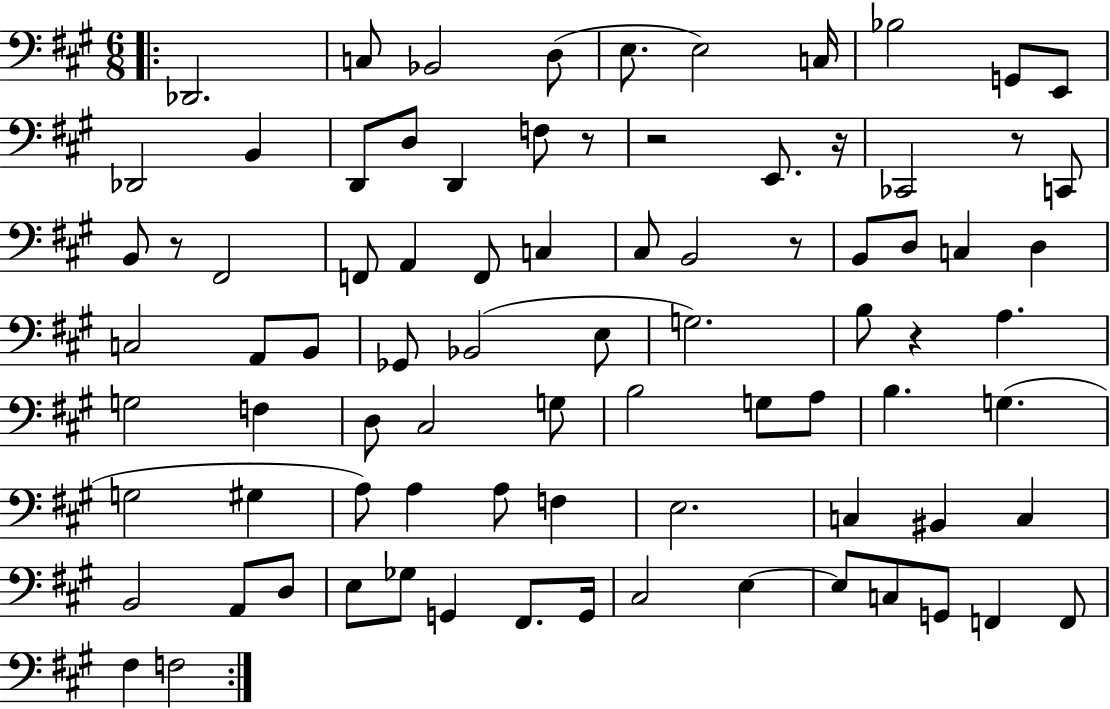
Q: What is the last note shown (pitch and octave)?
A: F3